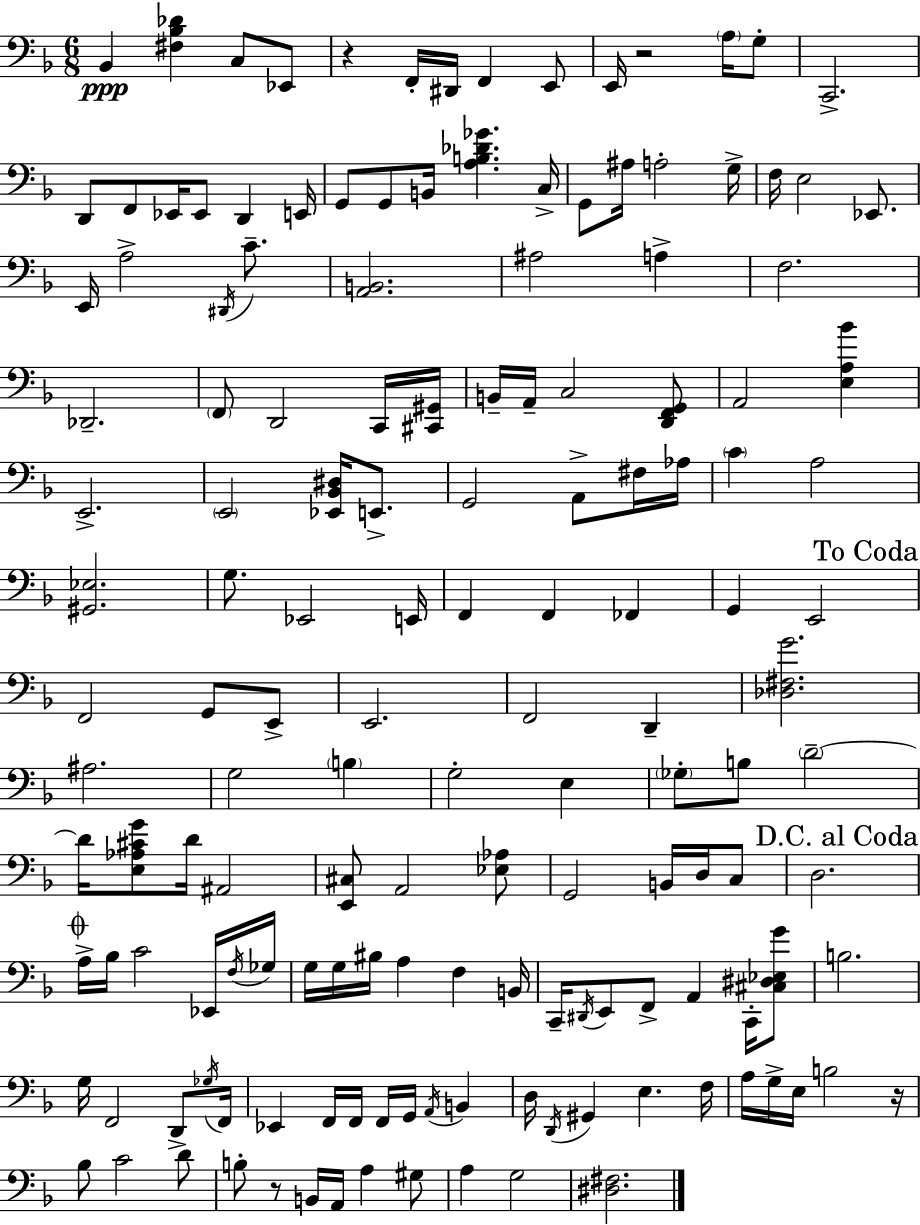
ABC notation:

X:1
T:
M:6/8
L:1/8
K:F clef=bass
!ppp!B,,2 [^F,B,_D]2 C, _E,, | z2 .F,,/2 ^D,,/2 F,,2 E,, | E,,/2 z4 A,/2 .G, | !accent!C,,6 |
D,, F,, _E,,/2 _E,, D,,2 =E,,/2 | G,, G,, =B,,/2 [A,=B,_D_G]3 !accent!C,/2 | G,, ^A,/2 .=A,4 !accent!G,/2 | F,/2 E,4 _E,,3/2 |
E,,/2 !accent!A,4 {/^D,,/2} !tenuto!C3/2 | [A,,=B,,]6 | ^A,4 !accent!=A,2 | F,6 |
!tenuto!_D,,6 | F,, D,,4 C,,/2 [^C,,^G,,]/2 | !tenuto!=B,,/2 !tenuto!A,,/2 C,4 [D,,F,,G,,] | A,,4 [E,A,B]2 |
!accent!E,,6 | E,,4 [_E,,B,,^D,]/2 !accent!=E,,3/2 | G,,4 !accent!A,, ^F,/2 _A,/2 | C2 A,4 |
[^G,,_E,]6 | G,3/2 _E,,4 =E,,/2 | F,,2 F,,2 _F,,2 | G,,2 E,,4 "^To Coda"|
F,,4 G,, !accent!E,, | E,,6 | F,,4 !tenuto!D,,2 | [_D,^F,G]6 |
^A,6 | G,4 =B,2 | .G,4 E,2 | ._G, =B, !tenuto!D4- |
D/2 [E,_A,^CG] D/2 ^A,,4 | [E,,^C,] A,,4 [_E,_A,] | G,,4 =B,,/2 D,/2 C, | D,6 "^D.C. al Coda"|
!coda!!accent!A,/2 B,/2 C4 _E,,/2 {/F,/2} _G,/2 | G,/2 G,/2 ^B,/2 A,2 F,2 =B,,/2 | !tenuto!C,,/2 {/^D,,/2} E,, !accent!F,, A,,2 .C,,/2 [^C,^D,_E,G] | =B,6 |
G,/2 F,,4 !accent!D,, {/_G,/2} F,,/2 | _E,,2 F,,/2 F,,/2 F,,/2 G,,/2 {/A,,/2} =B,,2 | D,/2 {/D,,/2} ^G,,2 E,3 F,/2 | A,/2 !accent!G,/2 E,/2 =B,4 z/2 |
B, C4 D | .=B, z =B,,/2 A,,/2 A,2 ^G, | A,2 G,4 | [^D,^F,]6 |]